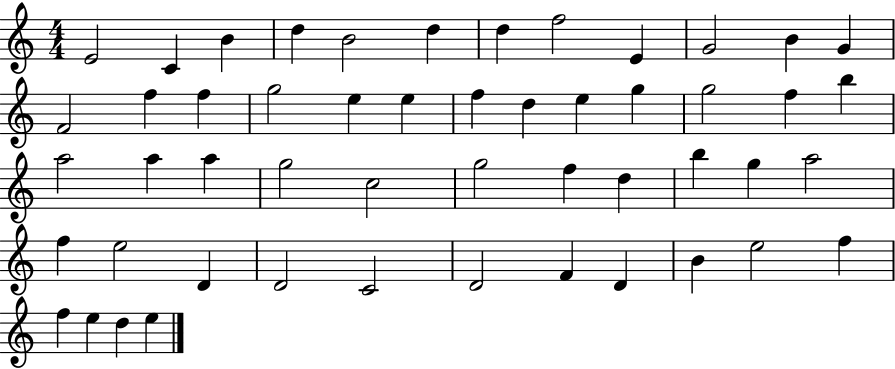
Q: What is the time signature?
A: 4/4